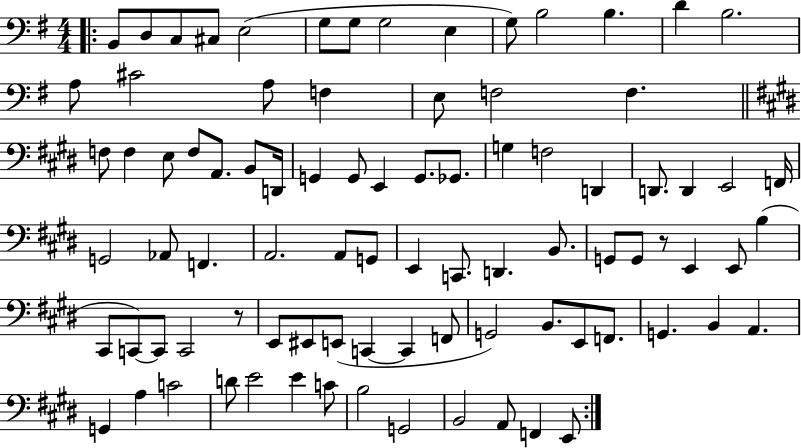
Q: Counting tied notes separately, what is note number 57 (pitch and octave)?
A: C2